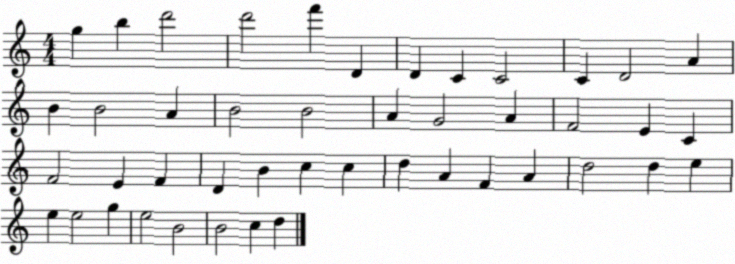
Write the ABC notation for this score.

X:1
T:
M:4/4
L:1/8
K:C
g2 b2 d'4 | d'4 f'2 D2 | D2 C2 C4 | C2 D4 A2 |
B2 B4 A2 | B4 B4 | A2 G4 A2 | F4 E2 C2 |
F4 E2 F2 | D2 B2 c2 c2 | d2 A2 F2 A2 | d4 d2 e2 |
e2 e4 g2 | e4 B4 | B4 c2 d2 |]